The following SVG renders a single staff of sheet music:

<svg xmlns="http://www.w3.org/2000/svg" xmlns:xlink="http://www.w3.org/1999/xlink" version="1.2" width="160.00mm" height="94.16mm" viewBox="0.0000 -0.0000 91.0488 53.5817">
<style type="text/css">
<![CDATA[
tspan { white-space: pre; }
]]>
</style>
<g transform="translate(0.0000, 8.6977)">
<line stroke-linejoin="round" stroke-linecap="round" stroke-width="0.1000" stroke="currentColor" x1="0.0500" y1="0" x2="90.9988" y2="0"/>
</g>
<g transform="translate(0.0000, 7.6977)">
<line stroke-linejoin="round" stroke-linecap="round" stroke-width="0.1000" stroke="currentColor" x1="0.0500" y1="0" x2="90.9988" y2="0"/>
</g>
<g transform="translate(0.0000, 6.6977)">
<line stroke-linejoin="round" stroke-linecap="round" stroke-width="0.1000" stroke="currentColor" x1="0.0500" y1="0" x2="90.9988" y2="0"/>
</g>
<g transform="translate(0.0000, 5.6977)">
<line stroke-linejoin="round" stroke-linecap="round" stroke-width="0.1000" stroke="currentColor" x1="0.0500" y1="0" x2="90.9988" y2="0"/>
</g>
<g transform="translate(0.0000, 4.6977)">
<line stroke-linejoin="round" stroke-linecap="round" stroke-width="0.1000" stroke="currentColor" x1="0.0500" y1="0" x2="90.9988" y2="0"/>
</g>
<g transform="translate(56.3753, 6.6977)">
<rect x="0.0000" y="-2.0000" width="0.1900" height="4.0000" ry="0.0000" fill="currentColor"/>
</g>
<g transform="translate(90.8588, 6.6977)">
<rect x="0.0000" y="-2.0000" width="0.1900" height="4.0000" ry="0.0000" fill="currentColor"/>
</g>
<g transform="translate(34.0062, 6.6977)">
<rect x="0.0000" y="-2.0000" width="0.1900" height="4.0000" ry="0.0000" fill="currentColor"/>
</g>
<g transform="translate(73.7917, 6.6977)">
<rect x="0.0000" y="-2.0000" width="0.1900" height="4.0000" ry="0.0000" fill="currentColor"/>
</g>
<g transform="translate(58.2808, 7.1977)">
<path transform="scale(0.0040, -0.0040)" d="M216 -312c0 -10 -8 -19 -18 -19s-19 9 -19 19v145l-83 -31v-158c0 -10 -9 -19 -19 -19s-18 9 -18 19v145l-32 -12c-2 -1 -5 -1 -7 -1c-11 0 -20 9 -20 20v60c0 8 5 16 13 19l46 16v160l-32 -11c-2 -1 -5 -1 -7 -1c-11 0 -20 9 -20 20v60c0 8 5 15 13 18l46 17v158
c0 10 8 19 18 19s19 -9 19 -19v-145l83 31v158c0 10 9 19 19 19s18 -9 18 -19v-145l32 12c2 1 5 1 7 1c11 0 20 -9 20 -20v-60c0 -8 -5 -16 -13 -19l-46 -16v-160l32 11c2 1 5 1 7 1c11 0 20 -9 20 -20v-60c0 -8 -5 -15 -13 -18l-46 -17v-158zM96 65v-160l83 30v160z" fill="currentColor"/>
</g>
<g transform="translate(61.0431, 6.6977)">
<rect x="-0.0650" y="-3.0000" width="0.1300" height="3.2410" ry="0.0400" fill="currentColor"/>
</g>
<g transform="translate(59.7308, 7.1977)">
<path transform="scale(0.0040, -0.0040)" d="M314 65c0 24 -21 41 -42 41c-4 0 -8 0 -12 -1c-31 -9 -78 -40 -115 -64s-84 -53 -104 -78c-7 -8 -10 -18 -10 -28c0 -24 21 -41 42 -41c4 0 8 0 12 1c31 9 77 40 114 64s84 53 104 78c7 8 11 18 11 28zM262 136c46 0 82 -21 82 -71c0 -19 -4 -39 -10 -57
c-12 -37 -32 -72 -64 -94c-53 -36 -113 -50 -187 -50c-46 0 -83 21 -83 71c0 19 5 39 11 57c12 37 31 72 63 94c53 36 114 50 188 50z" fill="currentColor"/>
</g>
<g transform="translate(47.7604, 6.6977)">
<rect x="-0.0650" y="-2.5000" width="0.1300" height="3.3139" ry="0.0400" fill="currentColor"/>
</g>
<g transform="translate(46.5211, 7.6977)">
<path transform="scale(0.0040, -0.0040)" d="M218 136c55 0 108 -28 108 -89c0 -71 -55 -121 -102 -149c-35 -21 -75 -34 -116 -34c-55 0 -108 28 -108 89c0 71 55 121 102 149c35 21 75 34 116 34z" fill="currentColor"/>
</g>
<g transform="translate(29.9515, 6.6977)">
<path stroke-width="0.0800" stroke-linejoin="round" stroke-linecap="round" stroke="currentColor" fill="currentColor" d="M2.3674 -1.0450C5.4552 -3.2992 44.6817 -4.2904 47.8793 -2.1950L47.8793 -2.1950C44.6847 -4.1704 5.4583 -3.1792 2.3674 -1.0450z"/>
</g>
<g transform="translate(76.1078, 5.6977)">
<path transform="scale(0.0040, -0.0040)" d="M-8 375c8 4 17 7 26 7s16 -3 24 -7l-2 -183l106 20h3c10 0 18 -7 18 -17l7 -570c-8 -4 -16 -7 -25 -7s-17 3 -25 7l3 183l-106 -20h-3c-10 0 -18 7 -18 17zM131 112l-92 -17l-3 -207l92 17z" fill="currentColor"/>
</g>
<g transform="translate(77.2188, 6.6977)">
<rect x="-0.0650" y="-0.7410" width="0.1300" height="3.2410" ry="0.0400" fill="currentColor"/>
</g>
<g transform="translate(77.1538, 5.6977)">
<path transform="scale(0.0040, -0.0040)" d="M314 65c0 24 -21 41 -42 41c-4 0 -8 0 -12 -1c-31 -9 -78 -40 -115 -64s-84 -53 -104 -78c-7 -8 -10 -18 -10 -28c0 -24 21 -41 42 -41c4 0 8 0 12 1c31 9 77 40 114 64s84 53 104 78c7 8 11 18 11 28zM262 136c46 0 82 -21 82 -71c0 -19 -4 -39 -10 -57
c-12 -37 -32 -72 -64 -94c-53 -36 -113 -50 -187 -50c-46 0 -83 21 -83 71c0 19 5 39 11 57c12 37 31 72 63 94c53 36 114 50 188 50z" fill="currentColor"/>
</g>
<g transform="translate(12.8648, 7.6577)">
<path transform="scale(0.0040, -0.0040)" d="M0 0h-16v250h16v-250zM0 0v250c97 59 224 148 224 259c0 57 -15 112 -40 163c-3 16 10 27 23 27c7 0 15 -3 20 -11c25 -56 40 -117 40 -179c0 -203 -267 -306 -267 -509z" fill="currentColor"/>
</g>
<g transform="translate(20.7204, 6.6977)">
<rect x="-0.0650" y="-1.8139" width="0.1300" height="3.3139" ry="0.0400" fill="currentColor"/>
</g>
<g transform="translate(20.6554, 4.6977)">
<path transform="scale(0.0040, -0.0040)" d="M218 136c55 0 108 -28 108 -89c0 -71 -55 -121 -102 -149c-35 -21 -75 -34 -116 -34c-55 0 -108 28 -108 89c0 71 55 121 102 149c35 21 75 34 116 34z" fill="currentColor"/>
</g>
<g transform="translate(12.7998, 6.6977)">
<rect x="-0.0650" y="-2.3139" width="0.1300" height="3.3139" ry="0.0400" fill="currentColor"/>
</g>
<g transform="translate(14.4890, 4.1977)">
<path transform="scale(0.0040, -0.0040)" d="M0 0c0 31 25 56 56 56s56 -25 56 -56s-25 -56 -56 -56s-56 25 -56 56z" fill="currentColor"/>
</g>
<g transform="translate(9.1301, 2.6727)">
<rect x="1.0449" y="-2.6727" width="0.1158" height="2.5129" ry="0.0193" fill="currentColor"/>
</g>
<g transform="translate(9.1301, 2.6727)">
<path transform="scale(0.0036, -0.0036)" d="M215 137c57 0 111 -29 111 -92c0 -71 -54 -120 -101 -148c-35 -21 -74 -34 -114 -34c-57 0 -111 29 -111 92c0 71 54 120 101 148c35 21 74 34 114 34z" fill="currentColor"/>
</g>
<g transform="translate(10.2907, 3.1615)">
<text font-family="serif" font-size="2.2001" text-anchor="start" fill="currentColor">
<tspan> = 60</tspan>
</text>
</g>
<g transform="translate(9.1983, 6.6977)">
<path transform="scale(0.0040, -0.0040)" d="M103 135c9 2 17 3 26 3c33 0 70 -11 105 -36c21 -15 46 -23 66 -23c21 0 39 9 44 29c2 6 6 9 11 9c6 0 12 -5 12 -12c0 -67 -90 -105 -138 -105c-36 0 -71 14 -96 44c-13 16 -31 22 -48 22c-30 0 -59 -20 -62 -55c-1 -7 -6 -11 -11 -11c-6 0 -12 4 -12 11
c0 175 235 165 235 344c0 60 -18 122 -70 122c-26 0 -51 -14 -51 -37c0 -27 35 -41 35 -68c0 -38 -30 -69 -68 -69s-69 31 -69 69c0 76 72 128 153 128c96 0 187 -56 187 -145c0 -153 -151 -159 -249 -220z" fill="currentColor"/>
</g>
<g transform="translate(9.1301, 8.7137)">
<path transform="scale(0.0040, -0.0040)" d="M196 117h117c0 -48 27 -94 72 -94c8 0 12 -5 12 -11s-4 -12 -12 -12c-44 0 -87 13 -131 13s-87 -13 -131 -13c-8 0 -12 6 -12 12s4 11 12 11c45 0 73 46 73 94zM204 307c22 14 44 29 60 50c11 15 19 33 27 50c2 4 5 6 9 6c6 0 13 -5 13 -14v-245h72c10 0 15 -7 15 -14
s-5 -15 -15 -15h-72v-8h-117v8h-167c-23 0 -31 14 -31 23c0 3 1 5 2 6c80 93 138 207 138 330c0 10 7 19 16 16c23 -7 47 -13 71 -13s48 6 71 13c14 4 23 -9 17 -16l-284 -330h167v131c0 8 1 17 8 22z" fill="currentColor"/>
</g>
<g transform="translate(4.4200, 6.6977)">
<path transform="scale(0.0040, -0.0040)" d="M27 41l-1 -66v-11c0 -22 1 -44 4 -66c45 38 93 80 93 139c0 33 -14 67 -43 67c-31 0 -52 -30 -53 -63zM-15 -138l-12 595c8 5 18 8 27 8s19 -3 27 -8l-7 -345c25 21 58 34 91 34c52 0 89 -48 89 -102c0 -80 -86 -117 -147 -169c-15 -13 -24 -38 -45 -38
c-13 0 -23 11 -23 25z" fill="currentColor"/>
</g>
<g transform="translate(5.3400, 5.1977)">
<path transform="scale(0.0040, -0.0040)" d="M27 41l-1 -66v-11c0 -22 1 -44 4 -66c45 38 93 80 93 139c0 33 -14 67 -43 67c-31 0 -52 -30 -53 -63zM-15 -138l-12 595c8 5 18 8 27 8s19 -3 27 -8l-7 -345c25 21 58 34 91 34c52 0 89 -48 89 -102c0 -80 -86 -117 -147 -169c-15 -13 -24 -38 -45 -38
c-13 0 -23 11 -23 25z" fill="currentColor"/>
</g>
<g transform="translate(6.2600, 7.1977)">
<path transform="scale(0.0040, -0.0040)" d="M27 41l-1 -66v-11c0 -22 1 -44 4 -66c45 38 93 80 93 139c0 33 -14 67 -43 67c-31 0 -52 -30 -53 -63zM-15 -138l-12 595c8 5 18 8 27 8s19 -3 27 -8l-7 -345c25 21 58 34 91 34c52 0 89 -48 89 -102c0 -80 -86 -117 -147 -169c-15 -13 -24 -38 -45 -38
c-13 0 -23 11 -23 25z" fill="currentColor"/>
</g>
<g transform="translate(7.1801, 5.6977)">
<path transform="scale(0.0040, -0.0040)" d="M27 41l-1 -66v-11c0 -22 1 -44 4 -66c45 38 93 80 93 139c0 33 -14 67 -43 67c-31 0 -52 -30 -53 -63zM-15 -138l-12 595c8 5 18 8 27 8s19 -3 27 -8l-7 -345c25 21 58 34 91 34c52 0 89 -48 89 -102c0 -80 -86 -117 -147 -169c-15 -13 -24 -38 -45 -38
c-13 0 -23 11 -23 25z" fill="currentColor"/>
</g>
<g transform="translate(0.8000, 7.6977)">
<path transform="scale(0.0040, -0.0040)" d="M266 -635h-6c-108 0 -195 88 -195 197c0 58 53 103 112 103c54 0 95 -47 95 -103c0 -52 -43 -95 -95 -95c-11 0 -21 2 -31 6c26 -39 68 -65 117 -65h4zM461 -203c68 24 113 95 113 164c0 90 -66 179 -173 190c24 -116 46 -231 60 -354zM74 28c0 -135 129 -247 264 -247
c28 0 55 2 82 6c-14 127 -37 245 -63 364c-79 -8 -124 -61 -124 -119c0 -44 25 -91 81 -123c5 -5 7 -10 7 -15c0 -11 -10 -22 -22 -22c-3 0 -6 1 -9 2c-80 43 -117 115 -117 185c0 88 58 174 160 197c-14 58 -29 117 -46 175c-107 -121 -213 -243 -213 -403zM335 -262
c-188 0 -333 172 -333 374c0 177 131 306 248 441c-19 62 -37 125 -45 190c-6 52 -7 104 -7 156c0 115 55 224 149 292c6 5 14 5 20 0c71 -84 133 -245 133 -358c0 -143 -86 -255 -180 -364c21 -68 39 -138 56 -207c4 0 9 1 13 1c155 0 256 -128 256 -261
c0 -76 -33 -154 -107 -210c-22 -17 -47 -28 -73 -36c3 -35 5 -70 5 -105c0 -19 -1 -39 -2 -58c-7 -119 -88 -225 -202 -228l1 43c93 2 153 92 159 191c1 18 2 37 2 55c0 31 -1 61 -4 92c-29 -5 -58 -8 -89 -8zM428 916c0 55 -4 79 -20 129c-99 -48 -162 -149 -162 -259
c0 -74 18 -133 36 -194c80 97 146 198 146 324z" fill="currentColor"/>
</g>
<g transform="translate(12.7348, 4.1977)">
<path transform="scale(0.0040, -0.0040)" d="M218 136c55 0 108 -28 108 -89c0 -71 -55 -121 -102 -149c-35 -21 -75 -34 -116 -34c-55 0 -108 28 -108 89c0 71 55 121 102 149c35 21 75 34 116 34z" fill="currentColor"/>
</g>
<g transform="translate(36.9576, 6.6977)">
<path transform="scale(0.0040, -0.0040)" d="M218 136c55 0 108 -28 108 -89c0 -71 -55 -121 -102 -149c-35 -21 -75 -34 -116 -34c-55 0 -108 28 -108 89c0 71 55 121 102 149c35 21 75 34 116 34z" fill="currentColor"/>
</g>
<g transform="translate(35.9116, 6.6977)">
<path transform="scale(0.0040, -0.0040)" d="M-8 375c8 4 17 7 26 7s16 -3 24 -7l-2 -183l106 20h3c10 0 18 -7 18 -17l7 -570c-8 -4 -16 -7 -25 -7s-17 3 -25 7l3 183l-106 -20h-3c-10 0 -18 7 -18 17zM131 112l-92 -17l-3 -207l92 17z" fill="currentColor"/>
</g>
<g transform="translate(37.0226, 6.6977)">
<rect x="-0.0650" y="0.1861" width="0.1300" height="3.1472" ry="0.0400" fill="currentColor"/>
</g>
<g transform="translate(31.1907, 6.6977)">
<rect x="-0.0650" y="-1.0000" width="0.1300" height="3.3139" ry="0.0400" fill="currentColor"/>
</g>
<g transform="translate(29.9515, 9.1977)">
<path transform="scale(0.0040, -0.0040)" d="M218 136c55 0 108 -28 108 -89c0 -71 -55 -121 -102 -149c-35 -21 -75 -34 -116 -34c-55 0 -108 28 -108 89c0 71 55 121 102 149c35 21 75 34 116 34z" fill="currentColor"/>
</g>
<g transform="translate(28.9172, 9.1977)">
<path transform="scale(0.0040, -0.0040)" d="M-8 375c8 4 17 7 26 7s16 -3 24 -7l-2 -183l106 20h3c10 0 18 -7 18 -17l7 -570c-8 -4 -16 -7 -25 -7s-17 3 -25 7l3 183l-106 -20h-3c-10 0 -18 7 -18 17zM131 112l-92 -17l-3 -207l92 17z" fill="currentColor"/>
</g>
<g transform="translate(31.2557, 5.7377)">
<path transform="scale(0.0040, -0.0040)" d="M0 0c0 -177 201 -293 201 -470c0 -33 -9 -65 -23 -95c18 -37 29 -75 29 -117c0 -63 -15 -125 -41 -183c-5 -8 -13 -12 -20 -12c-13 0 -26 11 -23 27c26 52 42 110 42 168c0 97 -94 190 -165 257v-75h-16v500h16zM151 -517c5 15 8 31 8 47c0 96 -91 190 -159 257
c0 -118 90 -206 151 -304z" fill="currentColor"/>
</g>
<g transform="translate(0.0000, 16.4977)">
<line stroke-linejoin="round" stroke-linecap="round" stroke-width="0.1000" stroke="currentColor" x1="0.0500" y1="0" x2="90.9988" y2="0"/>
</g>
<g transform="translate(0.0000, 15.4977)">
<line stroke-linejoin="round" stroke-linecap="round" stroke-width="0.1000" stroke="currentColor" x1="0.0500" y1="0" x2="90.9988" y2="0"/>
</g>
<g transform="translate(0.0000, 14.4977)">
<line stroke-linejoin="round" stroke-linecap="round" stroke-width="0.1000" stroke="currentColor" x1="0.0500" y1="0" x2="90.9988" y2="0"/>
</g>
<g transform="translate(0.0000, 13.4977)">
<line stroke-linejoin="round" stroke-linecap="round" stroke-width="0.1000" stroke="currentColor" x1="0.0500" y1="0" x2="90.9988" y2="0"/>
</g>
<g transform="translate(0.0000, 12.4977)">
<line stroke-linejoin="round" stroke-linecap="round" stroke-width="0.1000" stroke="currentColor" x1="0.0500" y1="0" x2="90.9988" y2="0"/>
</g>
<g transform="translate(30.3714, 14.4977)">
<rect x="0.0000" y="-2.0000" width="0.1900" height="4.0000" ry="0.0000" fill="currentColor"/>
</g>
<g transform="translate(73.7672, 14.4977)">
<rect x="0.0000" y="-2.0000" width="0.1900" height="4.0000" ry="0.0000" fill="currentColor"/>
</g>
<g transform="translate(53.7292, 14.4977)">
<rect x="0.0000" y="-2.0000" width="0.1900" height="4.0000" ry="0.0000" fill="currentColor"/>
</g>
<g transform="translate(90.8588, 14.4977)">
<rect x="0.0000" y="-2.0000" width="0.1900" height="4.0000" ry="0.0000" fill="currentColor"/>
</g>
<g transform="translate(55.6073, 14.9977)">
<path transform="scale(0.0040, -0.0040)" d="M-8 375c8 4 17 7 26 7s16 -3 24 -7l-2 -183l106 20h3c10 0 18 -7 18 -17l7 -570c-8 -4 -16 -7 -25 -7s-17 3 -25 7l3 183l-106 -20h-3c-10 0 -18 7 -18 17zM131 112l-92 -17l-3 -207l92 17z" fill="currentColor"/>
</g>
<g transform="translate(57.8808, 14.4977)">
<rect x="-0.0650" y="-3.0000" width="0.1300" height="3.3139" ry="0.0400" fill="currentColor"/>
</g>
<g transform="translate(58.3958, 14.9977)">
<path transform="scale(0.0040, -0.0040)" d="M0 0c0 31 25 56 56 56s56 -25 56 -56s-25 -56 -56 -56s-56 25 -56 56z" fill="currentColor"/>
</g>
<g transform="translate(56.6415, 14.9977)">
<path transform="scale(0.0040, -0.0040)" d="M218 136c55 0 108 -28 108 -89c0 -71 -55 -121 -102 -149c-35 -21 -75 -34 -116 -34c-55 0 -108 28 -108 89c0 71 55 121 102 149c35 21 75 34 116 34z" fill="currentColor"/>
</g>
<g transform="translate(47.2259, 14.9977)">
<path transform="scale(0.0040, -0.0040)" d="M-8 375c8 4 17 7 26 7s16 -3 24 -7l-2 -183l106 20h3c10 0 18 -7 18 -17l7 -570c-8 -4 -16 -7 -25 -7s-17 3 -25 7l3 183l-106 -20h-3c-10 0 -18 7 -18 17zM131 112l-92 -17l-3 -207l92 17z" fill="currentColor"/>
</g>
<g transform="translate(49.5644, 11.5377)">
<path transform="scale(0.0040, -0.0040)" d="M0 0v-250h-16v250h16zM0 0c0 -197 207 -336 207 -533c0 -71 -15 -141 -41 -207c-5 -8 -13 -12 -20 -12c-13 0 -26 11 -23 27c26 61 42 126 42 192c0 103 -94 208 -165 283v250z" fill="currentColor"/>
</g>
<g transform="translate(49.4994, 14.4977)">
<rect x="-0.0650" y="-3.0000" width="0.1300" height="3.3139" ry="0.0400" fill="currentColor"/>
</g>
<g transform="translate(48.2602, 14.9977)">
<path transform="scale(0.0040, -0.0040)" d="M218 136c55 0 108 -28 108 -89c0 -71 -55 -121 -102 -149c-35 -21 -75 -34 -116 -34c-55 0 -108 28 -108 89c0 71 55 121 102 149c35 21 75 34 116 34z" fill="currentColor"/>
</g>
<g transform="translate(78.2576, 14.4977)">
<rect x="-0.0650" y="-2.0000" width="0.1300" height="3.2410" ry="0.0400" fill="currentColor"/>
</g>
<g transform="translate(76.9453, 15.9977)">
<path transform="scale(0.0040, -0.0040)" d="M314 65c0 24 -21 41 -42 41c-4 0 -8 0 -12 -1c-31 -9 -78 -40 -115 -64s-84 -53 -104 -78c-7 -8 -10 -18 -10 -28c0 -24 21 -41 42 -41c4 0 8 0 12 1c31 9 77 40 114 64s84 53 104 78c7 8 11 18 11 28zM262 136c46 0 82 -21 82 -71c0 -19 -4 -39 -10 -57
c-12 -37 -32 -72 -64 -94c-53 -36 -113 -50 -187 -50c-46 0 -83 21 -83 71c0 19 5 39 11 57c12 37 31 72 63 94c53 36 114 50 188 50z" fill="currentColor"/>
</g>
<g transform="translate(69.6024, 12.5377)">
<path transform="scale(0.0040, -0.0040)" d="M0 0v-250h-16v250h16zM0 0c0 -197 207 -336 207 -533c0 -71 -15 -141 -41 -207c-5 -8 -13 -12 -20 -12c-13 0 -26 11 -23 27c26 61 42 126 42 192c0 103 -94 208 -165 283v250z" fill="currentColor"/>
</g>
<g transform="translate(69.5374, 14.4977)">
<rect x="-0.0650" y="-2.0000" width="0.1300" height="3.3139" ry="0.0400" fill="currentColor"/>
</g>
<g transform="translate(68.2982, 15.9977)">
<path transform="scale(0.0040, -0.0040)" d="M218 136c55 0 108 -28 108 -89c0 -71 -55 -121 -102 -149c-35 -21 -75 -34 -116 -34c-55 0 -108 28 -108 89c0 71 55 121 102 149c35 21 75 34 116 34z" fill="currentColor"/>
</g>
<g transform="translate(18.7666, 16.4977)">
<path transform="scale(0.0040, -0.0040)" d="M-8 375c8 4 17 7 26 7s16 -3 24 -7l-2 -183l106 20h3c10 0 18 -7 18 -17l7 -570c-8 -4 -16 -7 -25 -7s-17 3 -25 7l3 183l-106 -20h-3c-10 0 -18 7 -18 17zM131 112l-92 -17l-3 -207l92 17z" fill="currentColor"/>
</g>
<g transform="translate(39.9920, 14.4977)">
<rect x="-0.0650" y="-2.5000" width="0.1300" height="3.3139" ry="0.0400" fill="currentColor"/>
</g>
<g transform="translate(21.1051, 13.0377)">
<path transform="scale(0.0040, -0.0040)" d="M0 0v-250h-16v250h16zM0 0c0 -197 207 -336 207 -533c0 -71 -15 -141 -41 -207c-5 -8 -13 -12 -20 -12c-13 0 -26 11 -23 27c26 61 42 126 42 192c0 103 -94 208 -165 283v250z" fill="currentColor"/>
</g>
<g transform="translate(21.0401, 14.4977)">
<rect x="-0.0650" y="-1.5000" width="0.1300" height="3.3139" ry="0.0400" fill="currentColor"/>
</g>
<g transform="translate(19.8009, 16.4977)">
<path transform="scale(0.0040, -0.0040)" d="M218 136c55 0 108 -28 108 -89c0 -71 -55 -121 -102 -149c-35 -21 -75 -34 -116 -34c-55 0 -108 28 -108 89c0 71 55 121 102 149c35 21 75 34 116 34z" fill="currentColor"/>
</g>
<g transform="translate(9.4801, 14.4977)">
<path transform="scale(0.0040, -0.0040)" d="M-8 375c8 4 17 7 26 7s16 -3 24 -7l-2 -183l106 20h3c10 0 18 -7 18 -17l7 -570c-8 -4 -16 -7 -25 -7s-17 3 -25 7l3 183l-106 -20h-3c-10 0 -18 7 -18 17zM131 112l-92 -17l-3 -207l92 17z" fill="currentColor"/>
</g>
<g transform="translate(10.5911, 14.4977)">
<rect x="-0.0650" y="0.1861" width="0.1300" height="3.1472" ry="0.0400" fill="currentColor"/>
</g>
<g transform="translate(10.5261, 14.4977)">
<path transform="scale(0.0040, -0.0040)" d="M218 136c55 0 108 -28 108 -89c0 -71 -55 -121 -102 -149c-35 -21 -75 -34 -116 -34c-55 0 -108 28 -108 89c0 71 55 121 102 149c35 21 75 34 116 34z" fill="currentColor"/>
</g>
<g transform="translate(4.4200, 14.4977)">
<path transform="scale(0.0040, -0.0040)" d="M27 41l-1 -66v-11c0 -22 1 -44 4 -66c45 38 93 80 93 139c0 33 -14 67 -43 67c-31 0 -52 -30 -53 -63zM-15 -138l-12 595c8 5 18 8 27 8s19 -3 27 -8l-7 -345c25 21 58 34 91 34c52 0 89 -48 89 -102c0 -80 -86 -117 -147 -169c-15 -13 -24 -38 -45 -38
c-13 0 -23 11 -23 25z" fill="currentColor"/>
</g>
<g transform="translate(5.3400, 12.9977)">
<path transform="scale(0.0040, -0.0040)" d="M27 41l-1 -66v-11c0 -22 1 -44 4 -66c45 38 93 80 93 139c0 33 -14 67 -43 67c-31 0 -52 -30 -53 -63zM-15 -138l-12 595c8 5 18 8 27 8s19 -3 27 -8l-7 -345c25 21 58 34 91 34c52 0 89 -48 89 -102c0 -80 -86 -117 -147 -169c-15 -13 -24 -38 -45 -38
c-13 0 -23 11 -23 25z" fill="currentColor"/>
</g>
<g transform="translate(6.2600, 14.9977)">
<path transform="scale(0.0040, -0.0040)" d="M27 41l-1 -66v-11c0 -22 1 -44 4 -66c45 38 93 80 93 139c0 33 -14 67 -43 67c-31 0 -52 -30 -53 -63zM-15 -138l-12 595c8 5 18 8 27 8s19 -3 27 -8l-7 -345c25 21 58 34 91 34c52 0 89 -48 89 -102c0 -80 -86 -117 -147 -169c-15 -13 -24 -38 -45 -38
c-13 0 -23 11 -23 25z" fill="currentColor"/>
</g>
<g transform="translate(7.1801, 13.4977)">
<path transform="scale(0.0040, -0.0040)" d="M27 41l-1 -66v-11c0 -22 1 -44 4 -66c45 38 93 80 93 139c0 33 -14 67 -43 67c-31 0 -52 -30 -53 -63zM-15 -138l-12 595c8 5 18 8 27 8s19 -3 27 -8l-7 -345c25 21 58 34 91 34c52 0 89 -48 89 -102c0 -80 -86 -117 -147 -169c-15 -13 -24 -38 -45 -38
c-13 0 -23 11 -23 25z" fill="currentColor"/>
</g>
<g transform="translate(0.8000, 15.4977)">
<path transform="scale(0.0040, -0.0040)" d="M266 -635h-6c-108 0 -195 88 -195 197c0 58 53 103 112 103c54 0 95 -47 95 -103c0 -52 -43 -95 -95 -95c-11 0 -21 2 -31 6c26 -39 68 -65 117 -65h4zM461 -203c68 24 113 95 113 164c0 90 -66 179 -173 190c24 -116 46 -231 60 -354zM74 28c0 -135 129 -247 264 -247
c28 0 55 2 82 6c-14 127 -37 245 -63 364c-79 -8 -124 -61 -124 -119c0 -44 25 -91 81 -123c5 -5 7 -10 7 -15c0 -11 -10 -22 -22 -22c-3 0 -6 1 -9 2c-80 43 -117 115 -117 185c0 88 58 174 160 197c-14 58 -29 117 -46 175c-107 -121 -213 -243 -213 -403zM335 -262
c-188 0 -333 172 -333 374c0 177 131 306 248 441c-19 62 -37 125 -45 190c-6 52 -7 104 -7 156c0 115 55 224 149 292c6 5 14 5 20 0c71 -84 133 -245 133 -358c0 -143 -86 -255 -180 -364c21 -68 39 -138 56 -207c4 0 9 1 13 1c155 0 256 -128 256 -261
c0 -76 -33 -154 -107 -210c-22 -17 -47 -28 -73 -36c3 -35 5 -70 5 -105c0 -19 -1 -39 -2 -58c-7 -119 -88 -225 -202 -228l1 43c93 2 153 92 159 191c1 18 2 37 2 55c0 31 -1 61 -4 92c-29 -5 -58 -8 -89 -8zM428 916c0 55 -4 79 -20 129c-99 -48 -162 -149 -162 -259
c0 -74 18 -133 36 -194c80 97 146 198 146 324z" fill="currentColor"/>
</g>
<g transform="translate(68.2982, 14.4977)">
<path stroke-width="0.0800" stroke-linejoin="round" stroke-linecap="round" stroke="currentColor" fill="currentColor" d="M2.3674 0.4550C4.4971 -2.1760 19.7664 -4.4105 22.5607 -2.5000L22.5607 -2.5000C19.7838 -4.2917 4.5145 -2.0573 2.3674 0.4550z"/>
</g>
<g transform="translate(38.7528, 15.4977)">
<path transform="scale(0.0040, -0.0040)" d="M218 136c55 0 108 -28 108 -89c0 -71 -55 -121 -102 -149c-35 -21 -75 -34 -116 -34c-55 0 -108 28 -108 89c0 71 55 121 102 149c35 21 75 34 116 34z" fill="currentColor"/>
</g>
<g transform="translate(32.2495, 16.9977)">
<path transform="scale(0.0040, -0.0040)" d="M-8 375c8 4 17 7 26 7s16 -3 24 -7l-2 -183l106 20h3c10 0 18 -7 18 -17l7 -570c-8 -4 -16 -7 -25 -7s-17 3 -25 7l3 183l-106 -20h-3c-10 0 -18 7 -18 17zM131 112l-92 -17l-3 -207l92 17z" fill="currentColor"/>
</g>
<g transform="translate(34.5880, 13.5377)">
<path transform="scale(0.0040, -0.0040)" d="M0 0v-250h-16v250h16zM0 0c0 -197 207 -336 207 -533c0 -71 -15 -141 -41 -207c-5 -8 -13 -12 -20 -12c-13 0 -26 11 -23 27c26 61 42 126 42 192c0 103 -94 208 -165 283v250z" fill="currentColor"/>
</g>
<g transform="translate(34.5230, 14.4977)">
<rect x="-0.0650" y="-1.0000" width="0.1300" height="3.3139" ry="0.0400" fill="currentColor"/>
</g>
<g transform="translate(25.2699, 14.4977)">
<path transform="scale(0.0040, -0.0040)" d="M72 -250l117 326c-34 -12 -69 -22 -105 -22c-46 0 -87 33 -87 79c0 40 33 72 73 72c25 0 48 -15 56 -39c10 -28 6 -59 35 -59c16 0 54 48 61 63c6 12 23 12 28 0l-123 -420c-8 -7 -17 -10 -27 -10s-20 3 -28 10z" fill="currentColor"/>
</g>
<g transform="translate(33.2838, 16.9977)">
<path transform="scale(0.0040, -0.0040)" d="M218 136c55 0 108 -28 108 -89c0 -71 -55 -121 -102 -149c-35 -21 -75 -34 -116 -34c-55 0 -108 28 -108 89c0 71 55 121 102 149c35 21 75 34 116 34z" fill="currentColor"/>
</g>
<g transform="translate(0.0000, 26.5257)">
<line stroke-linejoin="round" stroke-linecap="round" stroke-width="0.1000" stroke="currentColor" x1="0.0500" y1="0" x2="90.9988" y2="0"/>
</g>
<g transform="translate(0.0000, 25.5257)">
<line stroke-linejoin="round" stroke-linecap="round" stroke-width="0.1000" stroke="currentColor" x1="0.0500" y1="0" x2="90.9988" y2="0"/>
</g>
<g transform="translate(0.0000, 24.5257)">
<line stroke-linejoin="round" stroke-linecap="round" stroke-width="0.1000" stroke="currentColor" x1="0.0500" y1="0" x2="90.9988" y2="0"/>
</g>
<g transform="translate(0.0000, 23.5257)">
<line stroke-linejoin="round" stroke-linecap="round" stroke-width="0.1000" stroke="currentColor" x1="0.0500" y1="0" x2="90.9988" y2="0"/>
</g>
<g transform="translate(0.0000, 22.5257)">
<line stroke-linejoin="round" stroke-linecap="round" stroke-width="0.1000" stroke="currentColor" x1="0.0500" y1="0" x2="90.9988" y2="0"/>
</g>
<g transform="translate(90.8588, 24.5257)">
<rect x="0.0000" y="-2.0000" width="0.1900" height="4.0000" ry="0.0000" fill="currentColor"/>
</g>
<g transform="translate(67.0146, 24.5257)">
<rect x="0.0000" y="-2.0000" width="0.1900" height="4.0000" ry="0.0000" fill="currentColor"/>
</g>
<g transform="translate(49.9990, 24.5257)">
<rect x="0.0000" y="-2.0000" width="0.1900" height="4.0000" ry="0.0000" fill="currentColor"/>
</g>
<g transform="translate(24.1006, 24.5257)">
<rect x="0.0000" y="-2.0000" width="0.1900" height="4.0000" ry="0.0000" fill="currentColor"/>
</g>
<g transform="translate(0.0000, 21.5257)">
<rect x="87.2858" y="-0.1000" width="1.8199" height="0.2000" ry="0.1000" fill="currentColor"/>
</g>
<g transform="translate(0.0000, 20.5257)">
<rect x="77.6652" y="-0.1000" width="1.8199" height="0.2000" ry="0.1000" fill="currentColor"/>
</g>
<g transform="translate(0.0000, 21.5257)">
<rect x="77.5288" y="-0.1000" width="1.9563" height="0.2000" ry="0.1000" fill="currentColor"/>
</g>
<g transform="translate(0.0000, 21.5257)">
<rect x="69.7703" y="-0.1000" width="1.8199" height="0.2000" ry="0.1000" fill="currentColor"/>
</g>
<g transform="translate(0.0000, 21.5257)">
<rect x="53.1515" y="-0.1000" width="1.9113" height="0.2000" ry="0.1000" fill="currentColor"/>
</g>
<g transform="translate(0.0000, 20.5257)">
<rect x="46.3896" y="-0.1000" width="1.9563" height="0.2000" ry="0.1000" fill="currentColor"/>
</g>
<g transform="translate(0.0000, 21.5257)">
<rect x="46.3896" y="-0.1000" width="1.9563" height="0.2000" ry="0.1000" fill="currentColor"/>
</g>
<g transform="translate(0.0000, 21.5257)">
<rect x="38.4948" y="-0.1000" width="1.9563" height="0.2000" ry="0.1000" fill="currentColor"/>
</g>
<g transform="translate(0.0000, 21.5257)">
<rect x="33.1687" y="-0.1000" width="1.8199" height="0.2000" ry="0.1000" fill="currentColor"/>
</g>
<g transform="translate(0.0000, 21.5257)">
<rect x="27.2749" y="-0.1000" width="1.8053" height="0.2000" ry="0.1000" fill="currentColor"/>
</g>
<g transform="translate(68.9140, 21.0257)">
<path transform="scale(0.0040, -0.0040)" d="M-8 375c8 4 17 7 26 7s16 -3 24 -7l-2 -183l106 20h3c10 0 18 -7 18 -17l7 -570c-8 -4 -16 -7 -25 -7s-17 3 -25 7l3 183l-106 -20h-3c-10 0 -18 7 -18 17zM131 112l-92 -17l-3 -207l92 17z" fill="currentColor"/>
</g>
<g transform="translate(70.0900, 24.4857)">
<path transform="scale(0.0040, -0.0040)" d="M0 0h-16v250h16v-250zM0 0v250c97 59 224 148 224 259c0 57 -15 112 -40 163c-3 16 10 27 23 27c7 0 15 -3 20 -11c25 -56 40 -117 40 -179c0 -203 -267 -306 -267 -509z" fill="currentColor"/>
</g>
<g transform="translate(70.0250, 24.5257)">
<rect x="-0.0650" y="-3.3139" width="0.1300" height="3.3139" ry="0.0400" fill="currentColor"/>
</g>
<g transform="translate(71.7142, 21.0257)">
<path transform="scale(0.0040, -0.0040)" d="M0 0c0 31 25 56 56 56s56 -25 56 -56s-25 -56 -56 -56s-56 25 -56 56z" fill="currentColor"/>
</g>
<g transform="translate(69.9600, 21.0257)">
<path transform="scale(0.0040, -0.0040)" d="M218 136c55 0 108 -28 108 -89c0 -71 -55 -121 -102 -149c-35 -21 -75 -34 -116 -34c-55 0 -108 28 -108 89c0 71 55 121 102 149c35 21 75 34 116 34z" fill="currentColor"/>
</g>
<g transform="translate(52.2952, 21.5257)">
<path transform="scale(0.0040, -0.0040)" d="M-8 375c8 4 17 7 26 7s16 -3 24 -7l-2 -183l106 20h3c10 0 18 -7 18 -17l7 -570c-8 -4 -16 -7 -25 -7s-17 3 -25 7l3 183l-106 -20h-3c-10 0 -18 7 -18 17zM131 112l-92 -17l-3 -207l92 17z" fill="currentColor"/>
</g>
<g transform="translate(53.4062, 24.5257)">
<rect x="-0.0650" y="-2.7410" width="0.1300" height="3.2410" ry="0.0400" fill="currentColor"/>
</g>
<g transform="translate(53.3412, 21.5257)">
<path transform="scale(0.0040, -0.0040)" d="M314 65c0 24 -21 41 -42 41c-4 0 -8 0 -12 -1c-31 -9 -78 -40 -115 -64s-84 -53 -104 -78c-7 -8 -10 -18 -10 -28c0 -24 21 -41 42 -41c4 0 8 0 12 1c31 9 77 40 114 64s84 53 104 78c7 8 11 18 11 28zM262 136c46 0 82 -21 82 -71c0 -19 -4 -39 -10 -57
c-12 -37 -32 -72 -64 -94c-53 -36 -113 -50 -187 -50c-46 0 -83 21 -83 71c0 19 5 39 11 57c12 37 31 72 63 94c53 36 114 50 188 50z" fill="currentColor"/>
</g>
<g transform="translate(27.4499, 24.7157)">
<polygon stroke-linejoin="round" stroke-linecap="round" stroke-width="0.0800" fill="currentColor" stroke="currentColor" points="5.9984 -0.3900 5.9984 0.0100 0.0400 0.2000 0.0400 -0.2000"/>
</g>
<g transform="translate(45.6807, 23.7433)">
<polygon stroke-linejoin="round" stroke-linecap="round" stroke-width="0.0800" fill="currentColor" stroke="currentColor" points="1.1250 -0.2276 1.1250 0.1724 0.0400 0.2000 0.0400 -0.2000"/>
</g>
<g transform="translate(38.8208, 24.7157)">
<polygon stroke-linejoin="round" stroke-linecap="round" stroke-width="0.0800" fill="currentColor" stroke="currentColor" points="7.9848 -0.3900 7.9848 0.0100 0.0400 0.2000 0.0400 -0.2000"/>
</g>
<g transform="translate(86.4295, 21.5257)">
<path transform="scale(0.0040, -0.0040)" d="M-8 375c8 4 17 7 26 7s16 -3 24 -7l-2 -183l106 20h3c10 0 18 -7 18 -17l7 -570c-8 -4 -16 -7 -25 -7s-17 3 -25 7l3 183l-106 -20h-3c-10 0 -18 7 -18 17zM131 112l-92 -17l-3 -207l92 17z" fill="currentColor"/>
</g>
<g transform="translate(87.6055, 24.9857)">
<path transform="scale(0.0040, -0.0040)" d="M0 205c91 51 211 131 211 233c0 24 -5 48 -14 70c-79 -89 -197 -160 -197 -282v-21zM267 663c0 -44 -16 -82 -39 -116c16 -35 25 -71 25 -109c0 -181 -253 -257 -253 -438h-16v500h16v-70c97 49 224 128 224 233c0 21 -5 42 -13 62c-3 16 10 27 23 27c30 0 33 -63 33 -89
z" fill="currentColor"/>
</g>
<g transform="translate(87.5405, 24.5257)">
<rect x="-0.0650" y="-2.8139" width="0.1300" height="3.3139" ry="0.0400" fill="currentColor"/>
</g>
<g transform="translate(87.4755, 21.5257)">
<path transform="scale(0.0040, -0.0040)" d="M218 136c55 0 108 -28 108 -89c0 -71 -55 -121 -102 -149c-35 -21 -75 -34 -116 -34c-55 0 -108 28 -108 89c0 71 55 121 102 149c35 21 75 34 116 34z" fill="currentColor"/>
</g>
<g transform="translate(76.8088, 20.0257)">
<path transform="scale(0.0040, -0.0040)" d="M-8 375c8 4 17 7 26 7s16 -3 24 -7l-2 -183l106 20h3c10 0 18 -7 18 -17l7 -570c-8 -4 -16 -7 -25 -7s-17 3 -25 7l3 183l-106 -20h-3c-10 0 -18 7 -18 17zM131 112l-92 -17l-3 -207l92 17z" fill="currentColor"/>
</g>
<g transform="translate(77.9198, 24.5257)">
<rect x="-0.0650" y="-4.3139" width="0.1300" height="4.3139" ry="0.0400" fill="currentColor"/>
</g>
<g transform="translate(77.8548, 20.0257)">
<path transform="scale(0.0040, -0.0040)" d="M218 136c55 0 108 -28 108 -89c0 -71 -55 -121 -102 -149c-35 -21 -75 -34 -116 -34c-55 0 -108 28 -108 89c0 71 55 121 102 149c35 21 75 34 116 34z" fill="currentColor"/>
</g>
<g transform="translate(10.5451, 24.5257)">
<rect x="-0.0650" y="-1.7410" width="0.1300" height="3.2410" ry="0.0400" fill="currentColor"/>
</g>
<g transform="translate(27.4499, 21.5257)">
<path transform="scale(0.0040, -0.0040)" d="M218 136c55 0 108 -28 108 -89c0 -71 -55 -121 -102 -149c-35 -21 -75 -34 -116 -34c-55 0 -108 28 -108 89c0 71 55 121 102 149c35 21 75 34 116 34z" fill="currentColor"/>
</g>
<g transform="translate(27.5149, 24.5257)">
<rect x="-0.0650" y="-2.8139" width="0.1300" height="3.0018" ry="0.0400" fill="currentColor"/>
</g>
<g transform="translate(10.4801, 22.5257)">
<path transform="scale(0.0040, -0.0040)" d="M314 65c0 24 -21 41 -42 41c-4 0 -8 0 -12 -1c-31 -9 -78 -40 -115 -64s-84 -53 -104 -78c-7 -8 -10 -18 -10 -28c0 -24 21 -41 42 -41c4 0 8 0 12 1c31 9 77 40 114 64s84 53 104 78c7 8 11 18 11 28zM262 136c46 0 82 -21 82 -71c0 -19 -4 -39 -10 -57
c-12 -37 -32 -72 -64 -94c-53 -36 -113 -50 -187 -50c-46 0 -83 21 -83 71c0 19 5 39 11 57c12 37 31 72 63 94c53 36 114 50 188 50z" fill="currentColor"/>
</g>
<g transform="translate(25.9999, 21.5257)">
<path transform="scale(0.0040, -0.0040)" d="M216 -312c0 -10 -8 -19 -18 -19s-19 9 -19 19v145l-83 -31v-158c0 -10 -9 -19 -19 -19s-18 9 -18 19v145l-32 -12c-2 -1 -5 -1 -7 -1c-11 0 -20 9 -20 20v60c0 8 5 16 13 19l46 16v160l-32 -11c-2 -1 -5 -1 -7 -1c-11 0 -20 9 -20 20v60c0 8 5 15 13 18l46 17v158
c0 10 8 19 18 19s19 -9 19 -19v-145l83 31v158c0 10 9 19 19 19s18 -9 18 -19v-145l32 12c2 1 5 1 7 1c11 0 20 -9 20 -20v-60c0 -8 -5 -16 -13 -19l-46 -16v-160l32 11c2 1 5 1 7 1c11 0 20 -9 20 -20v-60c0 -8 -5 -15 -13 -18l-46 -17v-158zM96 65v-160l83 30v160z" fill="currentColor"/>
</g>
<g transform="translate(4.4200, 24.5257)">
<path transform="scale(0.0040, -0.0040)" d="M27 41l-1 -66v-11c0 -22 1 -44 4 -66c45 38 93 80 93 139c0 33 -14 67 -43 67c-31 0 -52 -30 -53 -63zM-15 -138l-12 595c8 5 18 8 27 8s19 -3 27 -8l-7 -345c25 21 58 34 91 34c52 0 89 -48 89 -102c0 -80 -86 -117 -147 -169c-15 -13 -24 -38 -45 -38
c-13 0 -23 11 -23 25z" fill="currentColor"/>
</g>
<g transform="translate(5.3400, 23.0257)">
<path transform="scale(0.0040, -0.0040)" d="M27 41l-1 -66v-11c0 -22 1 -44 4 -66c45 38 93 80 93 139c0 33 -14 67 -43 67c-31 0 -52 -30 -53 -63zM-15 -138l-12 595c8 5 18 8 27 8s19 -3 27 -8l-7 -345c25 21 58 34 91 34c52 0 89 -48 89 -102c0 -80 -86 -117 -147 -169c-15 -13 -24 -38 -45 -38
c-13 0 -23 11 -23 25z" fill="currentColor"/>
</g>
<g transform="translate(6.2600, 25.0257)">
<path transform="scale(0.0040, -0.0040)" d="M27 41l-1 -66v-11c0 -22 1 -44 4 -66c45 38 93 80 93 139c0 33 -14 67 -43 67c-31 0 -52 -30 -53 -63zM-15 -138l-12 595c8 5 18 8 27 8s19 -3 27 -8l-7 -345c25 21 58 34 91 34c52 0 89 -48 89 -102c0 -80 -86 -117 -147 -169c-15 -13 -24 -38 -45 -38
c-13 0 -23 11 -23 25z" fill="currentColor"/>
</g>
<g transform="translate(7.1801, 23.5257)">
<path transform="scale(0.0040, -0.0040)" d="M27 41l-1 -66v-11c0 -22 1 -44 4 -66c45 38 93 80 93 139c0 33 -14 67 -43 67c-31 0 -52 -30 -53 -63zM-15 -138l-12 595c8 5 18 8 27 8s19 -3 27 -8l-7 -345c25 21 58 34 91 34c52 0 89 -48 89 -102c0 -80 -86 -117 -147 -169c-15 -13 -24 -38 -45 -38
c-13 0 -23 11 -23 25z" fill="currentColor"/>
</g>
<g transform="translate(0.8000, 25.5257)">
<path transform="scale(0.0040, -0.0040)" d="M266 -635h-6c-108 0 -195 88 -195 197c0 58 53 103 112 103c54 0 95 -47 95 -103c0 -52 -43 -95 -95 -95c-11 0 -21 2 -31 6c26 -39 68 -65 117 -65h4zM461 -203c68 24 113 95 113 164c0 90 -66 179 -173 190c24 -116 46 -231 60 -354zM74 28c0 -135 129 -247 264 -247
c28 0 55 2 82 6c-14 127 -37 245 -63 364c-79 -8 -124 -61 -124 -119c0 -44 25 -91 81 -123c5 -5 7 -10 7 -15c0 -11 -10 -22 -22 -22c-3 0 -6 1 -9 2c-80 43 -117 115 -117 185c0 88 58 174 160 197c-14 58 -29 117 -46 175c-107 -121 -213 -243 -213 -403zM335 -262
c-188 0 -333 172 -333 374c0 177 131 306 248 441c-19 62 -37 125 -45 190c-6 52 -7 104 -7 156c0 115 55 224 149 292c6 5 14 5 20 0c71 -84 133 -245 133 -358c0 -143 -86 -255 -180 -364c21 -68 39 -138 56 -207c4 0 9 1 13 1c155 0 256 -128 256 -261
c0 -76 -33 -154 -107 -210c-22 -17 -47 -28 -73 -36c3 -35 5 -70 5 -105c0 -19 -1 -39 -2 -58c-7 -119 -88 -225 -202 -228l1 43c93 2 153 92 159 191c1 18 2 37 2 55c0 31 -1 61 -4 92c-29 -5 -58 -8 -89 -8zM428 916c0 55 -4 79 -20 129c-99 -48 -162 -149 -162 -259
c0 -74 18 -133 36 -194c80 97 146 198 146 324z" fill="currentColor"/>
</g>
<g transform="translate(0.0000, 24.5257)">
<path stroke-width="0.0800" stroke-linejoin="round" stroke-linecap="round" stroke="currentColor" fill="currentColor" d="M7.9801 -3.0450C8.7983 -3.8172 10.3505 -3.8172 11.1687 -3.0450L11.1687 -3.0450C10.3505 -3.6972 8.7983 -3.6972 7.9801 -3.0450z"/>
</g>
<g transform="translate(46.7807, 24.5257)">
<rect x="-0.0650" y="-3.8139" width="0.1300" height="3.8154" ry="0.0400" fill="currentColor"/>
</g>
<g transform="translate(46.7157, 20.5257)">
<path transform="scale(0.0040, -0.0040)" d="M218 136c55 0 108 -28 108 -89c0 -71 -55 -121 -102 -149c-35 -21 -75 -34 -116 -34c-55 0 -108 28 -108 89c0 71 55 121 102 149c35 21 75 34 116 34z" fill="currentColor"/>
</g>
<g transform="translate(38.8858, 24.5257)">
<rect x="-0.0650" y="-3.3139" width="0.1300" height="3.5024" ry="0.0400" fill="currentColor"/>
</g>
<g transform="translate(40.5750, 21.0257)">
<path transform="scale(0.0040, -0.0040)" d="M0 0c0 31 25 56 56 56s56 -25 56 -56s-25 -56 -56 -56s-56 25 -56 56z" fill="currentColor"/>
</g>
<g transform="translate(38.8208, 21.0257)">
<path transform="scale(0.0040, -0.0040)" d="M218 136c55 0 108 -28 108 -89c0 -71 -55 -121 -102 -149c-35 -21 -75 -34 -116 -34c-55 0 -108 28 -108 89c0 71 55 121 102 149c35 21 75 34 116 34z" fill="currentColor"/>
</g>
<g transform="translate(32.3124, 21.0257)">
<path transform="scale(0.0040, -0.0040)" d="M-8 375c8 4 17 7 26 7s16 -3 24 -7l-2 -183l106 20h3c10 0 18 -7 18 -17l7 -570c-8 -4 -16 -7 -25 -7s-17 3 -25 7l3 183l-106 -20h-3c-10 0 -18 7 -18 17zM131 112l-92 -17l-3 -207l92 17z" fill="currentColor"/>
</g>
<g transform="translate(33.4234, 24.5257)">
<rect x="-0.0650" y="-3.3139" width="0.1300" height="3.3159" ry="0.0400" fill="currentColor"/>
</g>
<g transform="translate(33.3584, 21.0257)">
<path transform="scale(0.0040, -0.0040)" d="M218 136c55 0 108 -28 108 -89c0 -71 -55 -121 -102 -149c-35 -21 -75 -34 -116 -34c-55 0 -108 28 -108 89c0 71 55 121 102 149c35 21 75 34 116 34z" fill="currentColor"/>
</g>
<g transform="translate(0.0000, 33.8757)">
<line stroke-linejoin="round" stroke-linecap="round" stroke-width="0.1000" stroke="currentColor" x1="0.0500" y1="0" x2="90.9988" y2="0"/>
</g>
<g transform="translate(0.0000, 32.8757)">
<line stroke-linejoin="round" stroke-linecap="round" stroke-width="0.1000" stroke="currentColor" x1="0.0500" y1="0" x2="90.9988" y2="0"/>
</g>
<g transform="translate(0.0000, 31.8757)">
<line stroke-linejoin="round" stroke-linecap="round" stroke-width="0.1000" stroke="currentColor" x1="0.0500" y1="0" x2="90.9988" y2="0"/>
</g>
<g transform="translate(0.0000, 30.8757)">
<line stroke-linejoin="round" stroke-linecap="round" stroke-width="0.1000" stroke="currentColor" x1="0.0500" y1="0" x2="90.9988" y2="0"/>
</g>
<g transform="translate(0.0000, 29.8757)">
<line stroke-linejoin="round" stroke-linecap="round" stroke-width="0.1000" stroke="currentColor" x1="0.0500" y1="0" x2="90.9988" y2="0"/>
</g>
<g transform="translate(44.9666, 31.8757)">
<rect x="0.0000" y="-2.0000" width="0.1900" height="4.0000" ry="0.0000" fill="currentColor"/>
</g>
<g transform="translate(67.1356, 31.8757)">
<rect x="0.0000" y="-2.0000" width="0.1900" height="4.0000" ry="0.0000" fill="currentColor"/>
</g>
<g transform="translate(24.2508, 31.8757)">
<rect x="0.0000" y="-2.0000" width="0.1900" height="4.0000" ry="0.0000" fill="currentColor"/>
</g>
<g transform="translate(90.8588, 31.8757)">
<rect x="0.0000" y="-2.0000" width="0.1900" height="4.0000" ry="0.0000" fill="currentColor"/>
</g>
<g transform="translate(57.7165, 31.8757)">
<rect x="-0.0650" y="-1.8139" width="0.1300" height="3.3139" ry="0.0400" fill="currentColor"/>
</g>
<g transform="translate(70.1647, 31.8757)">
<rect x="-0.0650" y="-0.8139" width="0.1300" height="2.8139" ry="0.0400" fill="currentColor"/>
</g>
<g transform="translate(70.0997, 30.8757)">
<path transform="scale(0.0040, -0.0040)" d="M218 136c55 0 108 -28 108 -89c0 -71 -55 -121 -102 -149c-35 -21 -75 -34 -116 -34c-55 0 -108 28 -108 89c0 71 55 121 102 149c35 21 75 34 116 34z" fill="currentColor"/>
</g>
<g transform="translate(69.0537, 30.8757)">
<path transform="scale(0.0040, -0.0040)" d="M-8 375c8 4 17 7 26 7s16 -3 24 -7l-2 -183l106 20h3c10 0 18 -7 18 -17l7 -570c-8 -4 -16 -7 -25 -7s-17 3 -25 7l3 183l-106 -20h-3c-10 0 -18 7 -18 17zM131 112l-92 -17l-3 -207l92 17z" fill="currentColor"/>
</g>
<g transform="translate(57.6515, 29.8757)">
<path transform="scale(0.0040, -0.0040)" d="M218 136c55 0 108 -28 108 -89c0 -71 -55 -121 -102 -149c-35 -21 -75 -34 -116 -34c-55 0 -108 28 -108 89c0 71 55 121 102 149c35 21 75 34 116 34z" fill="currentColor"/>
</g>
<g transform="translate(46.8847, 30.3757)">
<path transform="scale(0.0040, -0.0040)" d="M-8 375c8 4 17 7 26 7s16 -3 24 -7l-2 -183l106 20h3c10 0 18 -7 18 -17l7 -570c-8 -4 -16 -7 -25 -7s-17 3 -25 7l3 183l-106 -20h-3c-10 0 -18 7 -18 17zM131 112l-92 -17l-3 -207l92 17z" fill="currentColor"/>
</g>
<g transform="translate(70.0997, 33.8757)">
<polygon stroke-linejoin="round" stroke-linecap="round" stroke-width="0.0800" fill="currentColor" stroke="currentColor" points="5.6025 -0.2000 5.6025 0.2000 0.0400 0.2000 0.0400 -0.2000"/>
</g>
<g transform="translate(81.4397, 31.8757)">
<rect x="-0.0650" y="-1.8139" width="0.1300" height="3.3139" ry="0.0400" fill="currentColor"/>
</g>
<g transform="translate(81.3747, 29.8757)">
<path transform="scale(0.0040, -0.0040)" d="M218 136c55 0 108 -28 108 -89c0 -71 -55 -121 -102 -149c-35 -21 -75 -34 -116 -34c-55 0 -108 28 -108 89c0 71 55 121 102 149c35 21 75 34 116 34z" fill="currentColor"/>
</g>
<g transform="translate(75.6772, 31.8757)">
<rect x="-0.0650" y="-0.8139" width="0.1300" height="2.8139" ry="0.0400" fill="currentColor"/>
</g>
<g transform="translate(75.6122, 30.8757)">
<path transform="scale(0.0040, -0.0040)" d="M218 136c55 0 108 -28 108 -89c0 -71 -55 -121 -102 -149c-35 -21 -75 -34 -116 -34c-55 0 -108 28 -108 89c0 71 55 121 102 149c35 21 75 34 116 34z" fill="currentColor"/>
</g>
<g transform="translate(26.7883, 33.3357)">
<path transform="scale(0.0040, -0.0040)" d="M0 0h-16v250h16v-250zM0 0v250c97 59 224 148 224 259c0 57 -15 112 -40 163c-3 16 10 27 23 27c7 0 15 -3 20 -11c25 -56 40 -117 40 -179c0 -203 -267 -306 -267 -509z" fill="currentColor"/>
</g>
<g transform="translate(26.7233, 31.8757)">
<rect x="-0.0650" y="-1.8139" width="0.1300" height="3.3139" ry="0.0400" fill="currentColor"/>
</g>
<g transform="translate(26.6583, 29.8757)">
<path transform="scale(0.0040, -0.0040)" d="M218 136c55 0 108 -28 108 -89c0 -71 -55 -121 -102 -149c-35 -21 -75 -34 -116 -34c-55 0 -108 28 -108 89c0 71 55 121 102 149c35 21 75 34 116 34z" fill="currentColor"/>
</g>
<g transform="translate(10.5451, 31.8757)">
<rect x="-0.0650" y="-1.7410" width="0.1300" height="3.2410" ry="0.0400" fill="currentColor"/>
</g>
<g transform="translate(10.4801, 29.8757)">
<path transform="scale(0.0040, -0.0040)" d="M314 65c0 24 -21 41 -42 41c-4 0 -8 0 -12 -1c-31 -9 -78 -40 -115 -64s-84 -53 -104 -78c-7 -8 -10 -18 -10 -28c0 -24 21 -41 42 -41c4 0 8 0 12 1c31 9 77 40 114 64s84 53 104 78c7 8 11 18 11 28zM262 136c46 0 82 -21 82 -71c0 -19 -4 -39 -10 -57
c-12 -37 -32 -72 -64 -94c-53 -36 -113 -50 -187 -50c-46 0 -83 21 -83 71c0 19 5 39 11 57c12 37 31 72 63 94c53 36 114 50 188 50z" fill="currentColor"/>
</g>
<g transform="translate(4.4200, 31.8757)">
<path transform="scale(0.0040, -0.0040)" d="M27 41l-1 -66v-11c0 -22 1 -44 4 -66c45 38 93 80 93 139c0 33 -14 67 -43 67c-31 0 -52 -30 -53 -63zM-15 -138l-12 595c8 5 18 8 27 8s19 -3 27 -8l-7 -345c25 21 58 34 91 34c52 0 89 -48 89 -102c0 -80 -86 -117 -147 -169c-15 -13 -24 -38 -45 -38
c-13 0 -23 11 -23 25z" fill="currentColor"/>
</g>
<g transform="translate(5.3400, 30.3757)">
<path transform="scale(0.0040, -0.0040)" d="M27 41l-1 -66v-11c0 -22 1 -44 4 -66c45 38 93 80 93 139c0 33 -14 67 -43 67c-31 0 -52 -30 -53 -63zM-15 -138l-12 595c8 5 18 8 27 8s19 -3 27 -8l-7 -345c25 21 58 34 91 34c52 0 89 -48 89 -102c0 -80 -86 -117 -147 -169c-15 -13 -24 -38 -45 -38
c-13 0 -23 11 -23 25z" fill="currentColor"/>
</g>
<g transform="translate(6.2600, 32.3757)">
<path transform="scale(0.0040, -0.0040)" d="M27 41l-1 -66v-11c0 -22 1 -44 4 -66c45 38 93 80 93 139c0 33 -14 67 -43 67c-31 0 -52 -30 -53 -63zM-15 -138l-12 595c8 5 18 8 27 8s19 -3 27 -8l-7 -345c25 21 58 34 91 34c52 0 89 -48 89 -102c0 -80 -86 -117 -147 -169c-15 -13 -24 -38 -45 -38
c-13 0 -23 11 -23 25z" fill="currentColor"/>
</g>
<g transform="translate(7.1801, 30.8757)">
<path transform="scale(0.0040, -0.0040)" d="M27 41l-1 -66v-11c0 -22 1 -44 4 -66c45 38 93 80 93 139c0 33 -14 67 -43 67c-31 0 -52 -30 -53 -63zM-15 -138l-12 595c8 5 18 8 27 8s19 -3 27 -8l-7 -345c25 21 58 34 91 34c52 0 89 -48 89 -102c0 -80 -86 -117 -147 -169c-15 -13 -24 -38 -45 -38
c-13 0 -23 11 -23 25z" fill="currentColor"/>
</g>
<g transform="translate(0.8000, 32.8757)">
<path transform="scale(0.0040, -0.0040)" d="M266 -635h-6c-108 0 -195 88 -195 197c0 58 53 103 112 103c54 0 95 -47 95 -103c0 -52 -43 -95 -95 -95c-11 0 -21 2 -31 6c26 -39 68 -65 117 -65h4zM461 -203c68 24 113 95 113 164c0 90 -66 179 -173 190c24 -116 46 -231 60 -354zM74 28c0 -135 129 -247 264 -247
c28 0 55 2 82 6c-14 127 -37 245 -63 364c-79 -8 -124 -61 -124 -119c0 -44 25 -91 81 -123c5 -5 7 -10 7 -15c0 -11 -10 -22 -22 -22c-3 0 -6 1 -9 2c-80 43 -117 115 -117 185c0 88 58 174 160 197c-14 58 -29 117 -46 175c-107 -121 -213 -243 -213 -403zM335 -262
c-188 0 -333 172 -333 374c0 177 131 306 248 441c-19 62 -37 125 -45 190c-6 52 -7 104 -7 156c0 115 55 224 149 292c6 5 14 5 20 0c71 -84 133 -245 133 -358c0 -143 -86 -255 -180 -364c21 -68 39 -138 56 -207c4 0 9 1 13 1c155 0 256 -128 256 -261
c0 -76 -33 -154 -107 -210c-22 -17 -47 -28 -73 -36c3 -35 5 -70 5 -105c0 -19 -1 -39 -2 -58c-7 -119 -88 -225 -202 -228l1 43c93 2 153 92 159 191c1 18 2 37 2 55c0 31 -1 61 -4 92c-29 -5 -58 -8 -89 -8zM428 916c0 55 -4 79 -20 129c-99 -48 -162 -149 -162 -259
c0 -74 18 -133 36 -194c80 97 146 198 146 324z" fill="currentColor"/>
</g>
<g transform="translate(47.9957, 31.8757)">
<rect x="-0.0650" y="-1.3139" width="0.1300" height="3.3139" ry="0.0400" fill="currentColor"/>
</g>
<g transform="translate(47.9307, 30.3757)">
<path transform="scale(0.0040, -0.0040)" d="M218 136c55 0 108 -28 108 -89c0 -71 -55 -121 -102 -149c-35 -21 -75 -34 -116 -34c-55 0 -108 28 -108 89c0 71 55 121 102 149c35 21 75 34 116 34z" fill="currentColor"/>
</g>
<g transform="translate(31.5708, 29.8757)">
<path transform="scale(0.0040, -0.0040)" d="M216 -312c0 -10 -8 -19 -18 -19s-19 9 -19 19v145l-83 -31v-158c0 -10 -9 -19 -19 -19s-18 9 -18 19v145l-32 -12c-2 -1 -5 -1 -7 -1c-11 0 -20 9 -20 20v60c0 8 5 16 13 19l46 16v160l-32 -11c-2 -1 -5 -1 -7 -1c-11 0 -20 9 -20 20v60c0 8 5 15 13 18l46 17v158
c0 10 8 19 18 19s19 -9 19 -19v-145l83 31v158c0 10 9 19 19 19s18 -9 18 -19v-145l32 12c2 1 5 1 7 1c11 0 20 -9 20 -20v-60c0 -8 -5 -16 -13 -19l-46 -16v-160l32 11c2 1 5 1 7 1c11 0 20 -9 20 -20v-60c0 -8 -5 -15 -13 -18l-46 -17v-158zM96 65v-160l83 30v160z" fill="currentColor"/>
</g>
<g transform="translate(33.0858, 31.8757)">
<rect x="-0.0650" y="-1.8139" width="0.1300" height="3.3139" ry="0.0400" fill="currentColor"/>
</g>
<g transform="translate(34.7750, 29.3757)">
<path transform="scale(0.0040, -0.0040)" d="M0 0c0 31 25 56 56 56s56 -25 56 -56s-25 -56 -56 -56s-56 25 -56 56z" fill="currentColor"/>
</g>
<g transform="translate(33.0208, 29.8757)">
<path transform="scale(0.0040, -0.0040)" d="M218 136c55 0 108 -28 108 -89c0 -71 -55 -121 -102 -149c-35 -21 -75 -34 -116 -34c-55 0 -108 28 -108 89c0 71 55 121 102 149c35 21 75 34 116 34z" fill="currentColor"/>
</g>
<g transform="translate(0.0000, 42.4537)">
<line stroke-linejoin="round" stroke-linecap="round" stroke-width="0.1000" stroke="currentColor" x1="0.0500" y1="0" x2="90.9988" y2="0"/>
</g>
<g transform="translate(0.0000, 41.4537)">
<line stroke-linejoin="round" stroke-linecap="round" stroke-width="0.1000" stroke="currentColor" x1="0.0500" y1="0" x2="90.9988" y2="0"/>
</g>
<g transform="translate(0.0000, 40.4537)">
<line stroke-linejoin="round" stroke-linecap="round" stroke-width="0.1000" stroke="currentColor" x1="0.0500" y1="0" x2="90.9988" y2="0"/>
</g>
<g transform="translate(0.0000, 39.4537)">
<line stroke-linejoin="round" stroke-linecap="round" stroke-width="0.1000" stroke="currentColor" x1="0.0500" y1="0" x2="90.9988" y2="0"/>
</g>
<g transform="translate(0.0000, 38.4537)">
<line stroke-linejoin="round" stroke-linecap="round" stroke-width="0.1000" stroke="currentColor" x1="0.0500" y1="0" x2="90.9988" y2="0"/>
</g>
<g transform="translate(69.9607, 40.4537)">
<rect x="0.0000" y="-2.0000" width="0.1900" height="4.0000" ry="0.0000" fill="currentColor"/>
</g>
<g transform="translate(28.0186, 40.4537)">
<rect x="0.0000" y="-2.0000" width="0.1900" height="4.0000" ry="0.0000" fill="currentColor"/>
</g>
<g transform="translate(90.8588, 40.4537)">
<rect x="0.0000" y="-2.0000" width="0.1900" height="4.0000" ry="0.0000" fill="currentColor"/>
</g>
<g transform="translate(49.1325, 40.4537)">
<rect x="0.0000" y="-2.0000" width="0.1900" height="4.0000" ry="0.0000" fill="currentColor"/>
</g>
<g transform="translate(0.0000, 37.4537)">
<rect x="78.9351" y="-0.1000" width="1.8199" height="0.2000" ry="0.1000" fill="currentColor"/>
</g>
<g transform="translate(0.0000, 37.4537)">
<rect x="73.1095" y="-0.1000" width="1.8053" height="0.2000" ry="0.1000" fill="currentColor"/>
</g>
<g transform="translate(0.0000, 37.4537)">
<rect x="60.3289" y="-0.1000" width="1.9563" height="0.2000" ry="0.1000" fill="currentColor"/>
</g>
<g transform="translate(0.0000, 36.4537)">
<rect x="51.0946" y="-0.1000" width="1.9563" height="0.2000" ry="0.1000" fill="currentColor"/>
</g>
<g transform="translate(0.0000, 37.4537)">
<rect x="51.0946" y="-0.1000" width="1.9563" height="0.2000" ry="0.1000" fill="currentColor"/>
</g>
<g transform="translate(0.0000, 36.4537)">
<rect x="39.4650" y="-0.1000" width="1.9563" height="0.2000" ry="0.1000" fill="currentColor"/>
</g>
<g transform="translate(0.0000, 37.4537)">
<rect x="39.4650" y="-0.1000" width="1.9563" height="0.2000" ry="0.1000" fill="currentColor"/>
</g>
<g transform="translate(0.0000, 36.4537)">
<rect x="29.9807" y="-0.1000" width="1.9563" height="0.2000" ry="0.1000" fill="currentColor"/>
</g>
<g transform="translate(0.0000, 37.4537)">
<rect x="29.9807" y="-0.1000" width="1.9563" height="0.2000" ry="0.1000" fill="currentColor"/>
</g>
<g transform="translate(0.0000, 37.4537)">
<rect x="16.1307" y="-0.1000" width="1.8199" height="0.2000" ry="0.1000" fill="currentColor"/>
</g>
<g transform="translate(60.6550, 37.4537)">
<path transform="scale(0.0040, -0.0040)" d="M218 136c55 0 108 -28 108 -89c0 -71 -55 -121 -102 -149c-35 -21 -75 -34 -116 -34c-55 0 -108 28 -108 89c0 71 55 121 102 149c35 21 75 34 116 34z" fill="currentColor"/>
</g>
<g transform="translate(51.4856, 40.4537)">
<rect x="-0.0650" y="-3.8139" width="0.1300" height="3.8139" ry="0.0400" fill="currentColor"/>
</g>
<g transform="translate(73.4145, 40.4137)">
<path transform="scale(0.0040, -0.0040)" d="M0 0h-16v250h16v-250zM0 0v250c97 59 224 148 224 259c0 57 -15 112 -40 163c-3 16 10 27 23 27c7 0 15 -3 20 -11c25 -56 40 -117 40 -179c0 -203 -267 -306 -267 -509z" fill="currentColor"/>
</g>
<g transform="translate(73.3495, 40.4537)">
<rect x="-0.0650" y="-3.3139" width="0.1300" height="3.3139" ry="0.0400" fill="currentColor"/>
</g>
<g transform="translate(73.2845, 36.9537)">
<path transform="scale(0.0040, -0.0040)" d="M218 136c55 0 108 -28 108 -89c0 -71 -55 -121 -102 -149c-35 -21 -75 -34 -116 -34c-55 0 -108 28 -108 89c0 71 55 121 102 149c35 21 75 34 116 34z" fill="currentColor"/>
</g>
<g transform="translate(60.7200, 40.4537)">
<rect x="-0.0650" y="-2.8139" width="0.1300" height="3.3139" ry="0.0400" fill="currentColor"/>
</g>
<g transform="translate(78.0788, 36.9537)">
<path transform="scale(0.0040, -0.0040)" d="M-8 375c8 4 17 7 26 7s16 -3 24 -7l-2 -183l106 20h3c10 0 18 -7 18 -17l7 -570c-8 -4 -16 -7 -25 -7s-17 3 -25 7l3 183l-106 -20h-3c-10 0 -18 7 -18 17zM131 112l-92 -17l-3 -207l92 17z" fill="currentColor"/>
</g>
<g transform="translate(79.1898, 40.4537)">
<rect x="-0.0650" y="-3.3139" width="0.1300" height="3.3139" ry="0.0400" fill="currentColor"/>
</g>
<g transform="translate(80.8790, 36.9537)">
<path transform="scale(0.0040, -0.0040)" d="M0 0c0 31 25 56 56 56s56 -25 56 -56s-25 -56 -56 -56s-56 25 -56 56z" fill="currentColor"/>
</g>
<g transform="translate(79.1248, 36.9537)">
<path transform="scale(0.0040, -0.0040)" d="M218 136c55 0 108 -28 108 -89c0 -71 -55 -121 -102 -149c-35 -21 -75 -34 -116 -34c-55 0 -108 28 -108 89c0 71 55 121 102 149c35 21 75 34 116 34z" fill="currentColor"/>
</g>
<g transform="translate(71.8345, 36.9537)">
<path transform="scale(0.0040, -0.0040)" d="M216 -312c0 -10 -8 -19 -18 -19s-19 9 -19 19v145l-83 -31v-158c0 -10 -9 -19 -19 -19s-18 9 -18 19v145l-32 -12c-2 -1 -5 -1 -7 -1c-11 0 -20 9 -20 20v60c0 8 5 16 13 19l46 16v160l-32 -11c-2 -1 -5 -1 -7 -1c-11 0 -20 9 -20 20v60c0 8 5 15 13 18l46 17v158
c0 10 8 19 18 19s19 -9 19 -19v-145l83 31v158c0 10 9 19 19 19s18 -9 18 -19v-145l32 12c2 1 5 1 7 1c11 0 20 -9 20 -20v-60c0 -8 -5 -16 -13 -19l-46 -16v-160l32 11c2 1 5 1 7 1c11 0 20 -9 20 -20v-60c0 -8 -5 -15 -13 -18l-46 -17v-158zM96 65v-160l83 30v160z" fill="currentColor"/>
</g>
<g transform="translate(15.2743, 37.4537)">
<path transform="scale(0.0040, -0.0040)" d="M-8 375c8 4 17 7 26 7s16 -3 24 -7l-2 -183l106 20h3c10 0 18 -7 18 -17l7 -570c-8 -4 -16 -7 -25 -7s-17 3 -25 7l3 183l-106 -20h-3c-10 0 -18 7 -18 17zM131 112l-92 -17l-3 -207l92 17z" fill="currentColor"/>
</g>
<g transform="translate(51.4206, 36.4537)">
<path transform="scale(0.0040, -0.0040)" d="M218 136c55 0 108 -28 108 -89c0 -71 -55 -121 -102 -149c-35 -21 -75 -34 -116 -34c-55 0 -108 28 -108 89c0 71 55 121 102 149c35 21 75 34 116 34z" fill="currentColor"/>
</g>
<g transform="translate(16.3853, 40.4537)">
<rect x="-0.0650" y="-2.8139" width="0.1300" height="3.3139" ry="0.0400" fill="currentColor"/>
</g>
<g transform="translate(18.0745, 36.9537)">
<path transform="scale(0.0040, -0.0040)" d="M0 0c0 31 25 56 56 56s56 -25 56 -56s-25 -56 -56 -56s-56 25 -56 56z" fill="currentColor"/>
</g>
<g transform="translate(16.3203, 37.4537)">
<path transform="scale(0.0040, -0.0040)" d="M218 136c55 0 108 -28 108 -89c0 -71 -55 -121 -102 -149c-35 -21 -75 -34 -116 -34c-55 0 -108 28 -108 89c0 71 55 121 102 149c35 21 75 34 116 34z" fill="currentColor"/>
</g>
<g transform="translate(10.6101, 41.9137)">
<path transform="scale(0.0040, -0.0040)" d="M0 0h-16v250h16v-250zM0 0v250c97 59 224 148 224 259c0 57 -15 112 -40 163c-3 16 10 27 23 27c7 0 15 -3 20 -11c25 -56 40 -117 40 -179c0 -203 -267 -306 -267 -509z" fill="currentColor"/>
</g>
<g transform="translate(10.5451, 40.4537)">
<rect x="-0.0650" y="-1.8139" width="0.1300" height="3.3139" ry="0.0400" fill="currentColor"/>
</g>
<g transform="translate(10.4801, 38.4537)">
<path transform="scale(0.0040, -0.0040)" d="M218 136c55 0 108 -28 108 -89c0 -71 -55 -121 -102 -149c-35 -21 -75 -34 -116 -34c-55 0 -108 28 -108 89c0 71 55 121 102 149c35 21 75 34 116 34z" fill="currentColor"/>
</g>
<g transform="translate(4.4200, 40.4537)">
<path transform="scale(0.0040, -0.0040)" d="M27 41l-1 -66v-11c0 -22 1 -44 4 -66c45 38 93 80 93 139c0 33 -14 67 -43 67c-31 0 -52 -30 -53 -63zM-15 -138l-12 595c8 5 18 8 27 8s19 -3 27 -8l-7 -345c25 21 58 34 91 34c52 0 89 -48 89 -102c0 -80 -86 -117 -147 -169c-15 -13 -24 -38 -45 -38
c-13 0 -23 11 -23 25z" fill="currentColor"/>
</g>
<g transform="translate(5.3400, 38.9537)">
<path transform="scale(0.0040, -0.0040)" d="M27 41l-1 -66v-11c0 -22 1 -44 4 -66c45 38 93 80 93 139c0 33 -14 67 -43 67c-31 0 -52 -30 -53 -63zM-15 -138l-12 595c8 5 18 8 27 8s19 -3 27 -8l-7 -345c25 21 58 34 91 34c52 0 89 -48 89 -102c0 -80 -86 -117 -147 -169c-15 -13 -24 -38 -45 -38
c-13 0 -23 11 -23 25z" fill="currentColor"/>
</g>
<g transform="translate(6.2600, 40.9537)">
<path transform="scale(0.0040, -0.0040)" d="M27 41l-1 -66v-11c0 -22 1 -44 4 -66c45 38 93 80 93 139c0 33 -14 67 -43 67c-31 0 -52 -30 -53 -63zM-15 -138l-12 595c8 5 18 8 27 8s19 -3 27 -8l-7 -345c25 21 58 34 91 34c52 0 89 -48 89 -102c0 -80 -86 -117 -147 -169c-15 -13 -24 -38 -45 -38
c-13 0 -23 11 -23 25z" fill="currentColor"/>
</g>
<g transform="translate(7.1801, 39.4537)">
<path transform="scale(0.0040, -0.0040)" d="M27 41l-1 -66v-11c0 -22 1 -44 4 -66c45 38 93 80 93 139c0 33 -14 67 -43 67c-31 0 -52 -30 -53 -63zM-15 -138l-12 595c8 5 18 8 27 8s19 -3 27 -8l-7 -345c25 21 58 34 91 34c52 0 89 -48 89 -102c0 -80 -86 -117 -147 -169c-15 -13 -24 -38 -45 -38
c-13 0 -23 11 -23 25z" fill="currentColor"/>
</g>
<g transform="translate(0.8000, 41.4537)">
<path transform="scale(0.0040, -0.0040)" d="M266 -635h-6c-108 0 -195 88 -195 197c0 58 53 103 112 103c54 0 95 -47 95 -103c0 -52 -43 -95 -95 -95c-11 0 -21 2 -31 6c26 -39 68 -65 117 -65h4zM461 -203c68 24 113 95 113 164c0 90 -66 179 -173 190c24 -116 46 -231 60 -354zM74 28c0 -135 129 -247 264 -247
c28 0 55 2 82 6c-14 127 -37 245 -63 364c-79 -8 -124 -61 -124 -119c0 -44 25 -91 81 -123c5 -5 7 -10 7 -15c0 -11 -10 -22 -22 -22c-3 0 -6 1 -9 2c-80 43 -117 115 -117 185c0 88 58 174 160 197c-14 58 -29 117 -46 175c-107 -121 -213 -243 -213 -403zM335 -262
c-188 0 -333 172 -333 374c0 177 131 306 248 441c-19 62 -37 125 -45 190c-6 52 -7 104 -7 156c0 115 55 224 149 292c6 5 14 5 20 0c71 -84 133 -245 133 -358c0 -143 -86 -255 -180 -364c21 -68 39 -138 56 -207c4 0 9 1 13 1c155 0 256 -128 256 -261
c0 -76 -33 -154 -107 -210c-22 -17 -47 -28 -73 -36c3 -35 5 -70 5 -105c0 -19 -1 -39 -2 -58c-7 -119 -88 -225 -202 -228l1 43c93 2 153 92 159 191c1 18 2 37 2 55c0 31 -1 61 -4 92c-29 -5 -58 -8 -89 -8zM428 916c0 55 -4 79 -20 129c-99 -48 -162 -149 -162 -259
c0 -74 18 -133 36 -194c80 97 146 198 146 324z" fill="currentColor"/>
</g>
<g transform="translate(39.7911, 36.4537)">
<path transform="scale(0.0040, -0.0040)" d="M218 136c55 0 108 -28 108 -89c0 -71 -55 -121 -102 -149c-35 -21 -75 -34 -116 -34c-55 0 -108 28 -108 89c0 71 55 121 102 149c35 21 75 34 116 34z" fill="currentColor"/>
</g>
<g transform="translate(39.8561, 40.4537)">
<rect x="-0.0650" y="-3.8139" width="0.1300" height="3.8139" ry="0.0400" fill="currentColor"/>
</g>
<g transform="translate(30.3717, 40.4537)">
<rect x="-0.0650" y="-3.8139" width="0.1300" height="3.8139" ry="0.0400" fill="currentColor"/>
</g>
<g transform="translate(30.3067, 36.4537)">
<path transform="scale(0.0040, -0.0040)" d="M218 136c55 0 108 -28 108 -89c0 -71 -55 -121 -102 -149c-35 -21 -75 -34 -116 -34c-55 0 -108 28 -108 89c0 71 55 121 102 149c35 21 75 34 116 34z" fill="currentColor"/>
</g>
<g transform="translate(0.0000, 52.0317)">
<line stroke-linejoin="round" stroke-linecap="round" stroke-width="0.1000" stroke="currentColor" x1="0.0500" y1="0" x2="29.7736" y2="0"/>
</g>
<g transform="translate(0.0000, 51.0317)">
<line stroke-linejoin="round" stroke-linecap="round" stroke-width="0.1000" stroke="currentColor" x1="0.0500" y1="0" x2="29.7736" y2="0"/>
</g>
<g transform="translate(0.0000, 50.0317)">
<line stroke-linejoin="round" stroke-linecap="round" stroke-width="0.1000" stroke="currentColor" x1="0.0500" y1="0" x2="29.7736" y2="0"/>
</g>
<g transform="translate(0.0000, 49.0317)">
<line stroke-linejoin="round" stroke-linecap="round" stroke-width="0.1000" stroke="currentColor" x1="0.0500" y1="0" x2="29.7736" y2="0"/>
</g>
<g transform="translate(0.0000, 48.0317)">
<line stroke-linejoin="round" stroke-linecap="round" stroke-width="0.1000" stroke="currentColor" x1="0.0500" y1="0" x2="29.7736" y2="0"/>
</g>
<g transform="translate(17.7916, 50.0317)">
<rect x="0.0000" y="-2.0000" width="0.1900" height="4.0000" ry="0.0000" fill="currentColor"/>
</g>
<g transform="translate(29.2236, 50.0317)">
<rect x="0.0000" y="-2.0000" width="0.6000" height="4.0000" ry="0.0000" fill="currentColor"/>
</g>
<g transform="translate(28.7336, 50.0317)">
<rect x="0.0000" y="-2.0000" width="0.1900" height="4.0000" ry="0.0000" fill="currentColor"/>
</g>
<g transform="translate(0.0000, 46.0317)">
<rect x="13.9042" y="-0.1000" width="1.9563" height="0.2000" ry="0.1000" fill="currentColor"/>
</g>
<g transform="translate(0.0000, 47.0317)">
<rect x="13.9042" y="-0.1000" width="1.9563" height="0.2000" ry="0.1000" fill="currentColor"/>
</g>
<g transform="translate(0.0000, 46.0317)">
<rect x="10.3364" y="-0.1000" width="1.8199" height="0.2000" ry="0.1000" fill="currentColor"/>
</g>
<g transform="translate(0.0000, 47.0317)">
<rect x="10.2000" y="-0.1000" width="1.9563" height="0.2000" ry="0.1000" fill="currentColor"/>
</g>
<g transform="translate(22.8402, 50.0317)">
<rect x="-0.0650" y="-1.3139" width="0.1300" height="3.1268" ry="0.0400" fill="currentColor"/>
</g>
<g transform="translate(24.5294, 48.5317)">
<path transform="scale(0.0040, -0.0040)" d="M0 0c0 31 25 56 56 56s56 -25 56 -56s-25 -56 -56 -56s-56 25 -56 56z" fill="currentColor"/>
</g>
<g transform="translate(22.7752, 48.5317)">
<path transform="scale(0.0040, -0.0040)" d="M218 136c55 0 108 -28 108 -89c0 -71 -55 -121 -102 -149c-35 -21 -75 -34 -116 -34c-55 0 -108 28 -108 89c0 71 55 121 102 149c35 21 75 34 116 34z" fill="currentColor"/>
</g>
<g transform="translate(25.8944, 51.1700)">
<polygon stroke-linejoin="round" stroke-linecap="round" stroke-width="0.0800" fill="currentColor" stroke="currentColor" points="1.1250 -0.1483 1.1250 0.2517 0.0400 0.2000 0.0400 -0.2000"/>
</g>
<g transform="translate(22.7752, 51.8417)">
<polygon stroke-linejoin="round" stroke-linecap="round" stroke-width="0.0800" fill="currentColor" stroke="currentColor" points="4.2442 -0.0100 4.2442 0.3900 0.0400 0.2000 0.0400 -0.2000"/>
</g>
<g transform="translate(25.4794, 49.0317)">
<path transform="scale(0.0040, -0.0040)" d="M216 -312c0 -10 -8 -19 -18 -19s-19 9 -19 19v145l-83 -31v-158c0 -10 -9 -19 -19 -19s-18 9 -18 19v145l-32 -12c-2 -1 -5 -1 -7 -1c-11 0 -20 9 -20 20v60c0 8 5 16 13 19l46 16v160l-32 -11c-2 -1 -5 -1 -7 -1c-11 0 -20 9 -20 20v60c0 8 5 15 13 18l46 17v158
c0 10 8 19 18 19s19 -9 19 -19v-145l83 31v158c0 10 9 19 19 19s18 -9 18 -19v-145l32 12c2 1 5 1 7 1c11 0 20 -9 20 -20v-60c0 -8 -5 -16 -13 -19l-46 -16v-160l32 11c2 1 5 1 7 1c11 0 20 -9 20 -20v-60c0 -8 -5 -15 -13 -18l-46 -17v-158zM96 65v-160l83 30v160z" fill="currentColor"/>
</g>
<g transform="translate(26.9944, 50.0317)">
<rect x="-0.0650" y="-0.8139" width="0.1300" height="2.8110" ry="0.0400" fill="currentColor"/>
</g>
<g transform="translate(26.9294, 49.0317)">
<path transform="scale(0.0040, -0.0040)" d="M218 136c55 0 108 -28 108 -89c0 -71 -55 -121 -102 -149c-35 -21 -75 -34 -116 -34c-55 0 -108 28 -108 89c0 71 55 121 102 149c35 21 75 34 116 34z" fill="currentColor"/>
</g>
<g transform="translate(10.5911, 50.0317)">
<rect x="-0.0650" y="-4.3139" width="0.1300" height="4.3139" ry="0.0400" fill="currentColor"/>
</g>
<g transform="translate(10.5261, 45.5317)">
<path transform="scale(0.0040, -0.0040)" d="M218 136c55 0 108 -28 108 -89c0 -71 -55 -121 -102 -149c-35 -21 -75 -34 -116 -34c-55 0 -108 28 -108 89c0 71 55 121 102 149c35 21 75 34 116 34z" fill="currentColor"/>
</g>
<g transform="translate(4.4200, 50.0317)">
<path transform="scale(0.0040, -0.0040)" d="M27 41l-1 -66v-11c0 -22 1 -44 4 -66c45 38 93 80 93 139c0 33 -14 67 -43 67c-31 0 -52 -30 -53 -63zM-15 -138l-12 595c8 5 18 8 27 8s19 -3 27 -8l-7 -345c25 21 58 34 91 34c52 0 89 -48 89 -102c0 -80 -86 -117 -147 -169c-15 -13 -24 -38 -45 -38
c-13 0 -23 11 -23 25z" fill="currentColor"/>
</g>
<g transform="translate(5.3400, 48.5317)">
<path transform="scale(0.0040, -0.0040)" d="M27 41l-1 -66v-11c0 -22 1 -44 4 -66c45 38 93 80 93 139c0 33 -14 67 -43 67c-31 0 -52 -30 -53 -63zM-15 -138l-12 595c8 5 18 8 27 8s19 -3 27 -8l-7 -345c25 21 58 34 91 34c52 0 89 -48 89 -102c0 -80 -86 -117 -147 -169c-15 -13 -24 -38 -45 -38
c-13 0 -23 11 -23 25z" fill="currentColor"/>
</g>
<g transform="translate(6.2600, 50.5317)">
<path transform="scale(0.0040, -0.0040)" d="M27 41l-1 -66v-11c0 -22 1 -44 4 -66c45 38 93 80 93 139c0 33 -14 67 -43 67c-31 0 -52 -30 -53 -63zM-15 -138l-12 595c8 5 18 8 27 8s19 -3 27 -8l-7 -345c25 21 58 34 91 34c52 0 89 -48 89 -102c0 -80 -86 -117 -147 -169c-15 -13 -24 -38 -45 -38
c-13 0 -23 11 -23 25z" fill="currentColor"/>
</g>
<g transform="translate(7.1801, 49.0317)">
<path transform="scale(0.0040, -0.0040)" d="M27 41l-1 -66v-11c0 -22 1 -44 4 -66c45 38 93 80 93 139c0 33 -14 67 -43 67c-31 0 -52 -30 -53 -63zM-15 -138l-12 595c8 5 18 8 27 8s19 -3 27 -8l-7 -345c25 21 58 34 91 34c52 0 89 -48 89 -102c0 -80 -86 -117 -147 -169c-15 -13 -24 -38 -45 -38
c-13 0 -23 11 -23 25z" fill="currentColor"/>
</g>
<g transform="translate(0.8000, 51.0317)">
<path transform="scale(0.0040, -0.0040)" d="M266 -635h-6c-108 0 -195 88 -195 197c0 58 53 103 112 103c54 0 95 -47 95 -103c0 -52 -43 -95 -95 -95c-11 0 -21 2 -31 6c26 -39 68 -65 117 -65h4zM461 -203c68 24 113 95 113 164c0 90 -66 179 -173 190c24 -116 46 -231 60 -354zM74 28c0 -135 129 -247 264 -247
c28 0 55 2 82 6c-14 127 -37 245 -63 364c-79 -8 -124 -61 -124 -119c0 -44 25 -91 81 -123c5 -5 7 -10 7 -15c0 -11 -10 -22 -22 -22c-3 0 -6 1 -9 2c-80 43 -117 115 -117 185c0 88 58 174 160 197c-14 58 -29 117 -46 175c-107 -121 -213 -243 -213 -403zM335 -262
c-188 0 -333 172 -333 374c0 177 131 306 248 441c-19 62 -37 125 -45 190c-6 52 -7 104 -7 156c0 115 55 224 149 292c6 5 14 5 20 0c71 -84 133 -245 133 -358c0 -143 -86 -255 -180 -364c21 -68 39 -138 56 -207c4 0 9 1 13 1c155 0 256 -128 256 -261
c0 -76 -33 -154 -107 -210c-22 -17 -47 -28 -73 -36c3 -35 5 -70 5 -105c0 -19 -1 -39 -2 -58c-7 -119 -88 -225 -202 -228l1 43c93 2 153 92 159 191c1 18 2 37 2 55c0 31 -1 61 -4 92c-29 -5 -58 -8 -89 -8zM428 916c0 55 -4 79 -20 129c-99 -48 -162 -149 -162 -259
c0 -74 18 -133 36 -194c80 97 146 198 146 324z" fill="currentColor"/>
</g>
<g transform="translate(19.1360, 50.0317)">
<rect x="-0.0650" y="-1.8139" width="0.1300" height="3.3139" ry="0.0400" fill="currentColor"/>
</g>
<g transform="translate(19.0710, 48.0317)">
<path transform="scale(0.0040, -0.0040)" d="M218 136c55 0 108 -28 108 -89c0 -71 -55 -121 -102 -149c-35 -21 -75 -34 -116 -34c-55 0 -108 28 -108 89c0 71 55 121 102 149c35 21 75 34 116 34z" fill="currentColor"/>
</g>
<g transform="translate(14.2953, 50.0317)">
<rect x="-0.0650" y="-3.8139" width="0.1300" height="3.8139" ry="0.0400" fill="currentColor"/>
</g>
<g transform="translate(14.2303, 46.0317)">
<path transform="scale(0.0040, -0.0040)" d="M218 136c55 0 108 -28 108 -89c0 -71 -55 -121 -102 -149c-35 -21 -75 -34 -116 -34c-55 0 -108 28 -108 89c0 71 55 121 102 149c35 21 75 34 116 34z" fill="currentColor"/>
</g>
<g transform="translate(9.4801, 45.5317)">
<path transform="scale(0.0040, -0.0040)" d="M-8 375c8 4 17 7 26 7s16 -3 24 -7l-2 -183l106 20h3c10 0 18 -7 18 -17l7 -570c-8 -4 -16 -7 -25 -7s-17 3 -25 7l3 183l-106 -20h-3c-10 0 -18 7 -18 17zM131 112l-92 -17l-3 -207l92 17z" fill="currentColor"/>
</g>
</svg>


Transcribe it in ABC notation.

X:1
T:
M:2/4
L:1/8
Q:1/4=60
K:Ab
g3/2 f2 (=D/2 | =B2 G2 | ^A4 | =d4) |
=B2 =E z | =D G2 =A | =A3 (F | F4 |
f4) | ^a =b =b3/2 c'/2 | =a4 | =b3/2 =d'2 =a/2 |
f4 | f ^f3 | =e2 f2 | =d =d f2 |
f =a3 | c'2 c'2 | c'2 a2 | ^b =b3 |
=d'2 c'2 | f2 e3/2 ^d/2 |]